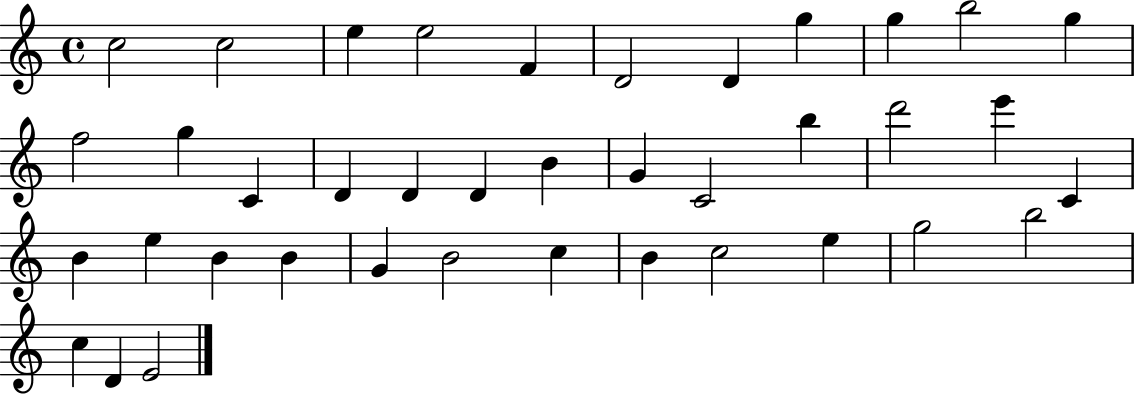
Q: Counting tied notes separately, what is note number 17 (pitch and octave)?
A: D4